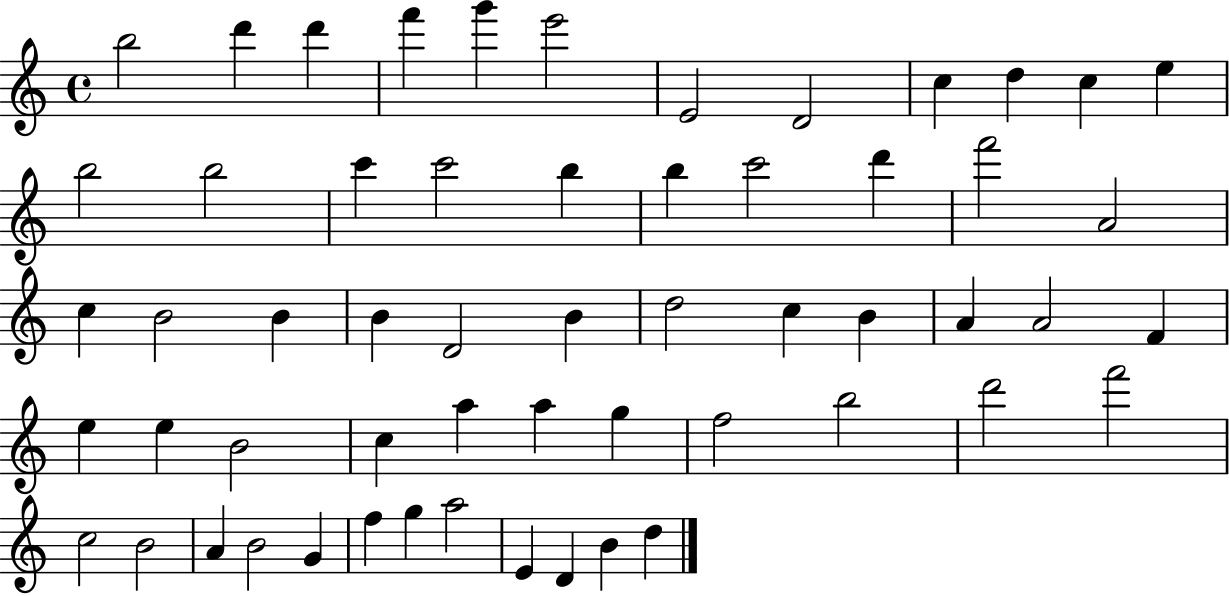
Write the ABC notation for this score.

X:1
T:
M:C
L:1/8
K:C
b4 d'2 d'2 | f'2 g'2 e'4 | E4 D4 | c2 d2 c2 e2 |
b4 b4 | c'2 c'4 b2 | b2 c'4 d'2 | f'4 A4 |
c2 B4 B2 | B2 D4 B2 | d4 c2 B2 | A2 A4 F2 |
e2 e2 B4 | c2 a2 a2 g2 | f4 b4 | d'4 f'4 |
c4 B4 | A2 B4 G2 | f2 g2 a4 | E2 D2 B2 d2 |]